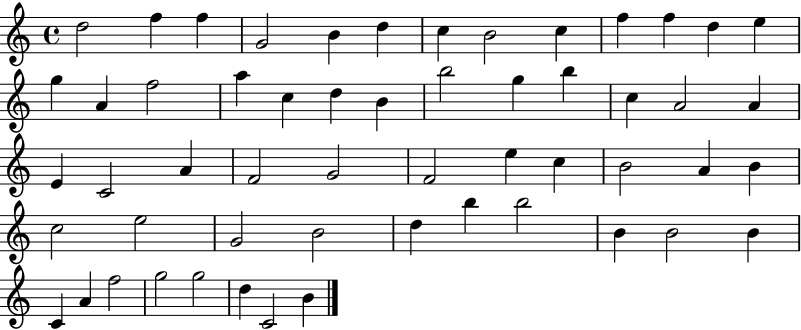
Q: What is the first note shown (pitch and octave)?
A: D5